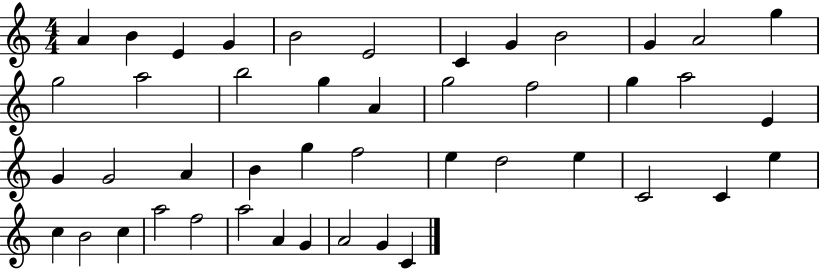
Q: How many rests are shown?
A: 0